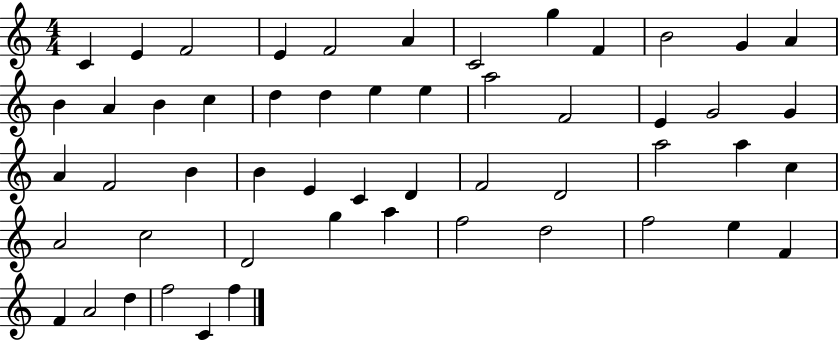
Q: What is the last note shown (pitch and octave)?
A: F5